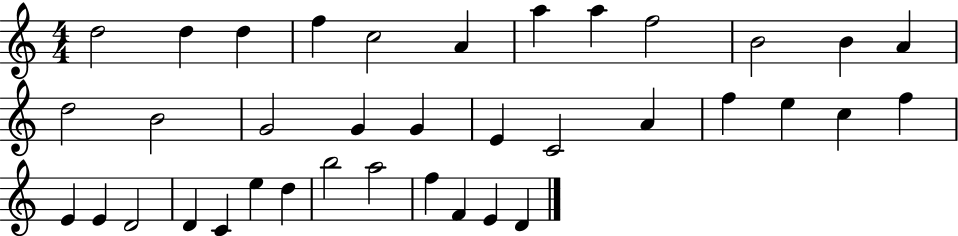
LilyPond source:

{
  \clef treble
  \numericTimeSignature
  \time 4/4
  \key c \major
  d''2 d''4 d''4 | f''4 c''2 a'4 | a''4 a''4 f''2 | b'2 b'4 a'4 | \break d''2 b'2 | g'2 g'4 g'4 | e'4 c'2 a'4 | f''4 e''4 c''4 f''4 | \break e'4 e'4 d'2 | d'4 c'4 e''4 d''4 | b''2 a''2 | f''4 f'4 e'4 d'4 | \break \bar "|."
}